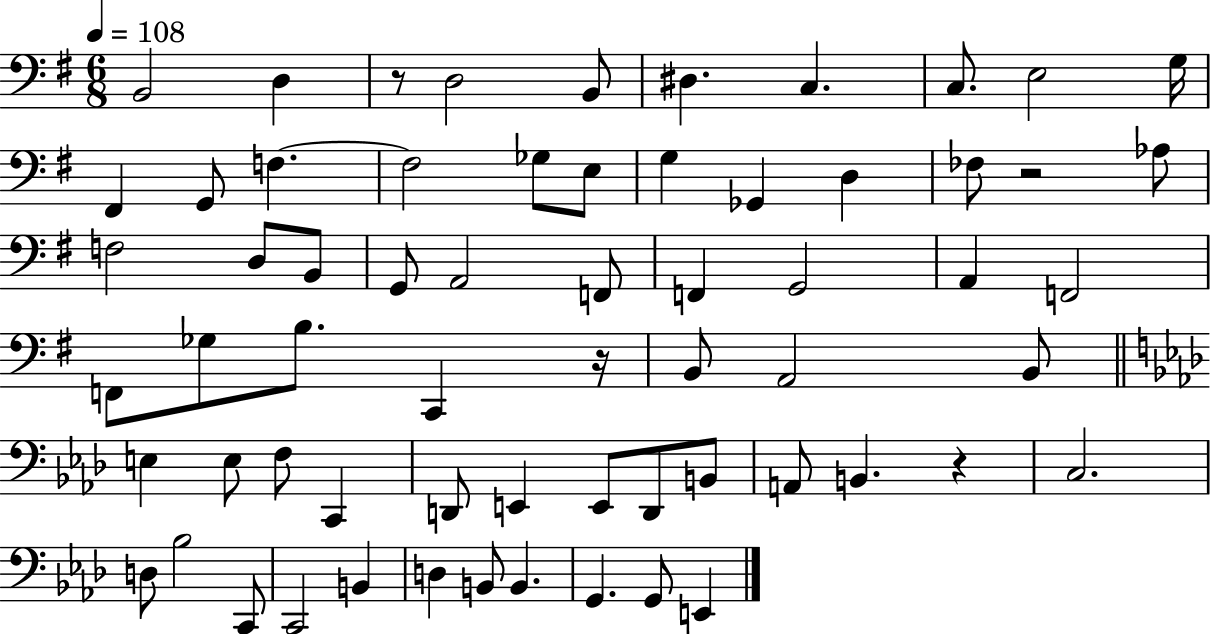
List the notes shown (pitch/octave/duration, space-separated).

B2/h D3/q R/e D3/h B2/e D#3/q. C3/q. C3/e. E3/h G3/s F#2/q G2/e F3/q. F3/h Gb3/e E3/e G3/q Gb2/q D3/q Fb3/e R/h Ab3/e F3/h D3/e B2/e G2/e A2/h F2/e F2/q G2/h A2/q F2/h F2/e Gb3/e B3/e. C2/q R/s B2/e A2/h B2/e E3/q E3/e F3/e C2/q D2/e E2/q E2/e D2/e B2/e A2/e B2/q. R/q C3/h. D3/e Bb3/h C2/e C2/h B2/q D3/q B2/e B2/q. G2/q. G2/e E2/q